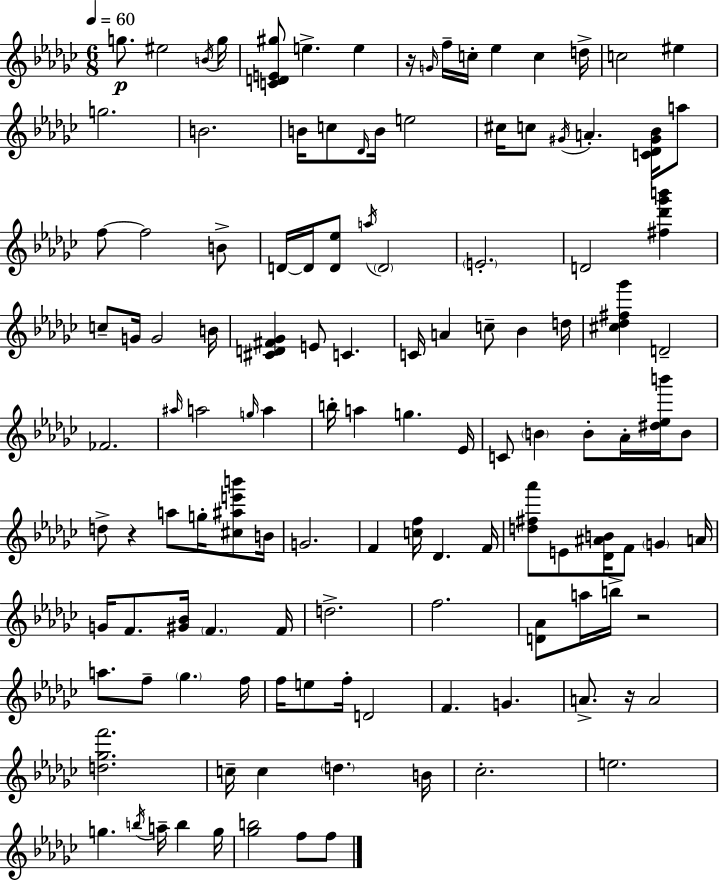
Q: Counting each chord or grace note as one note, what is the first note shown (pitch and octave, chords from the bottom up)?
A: G5